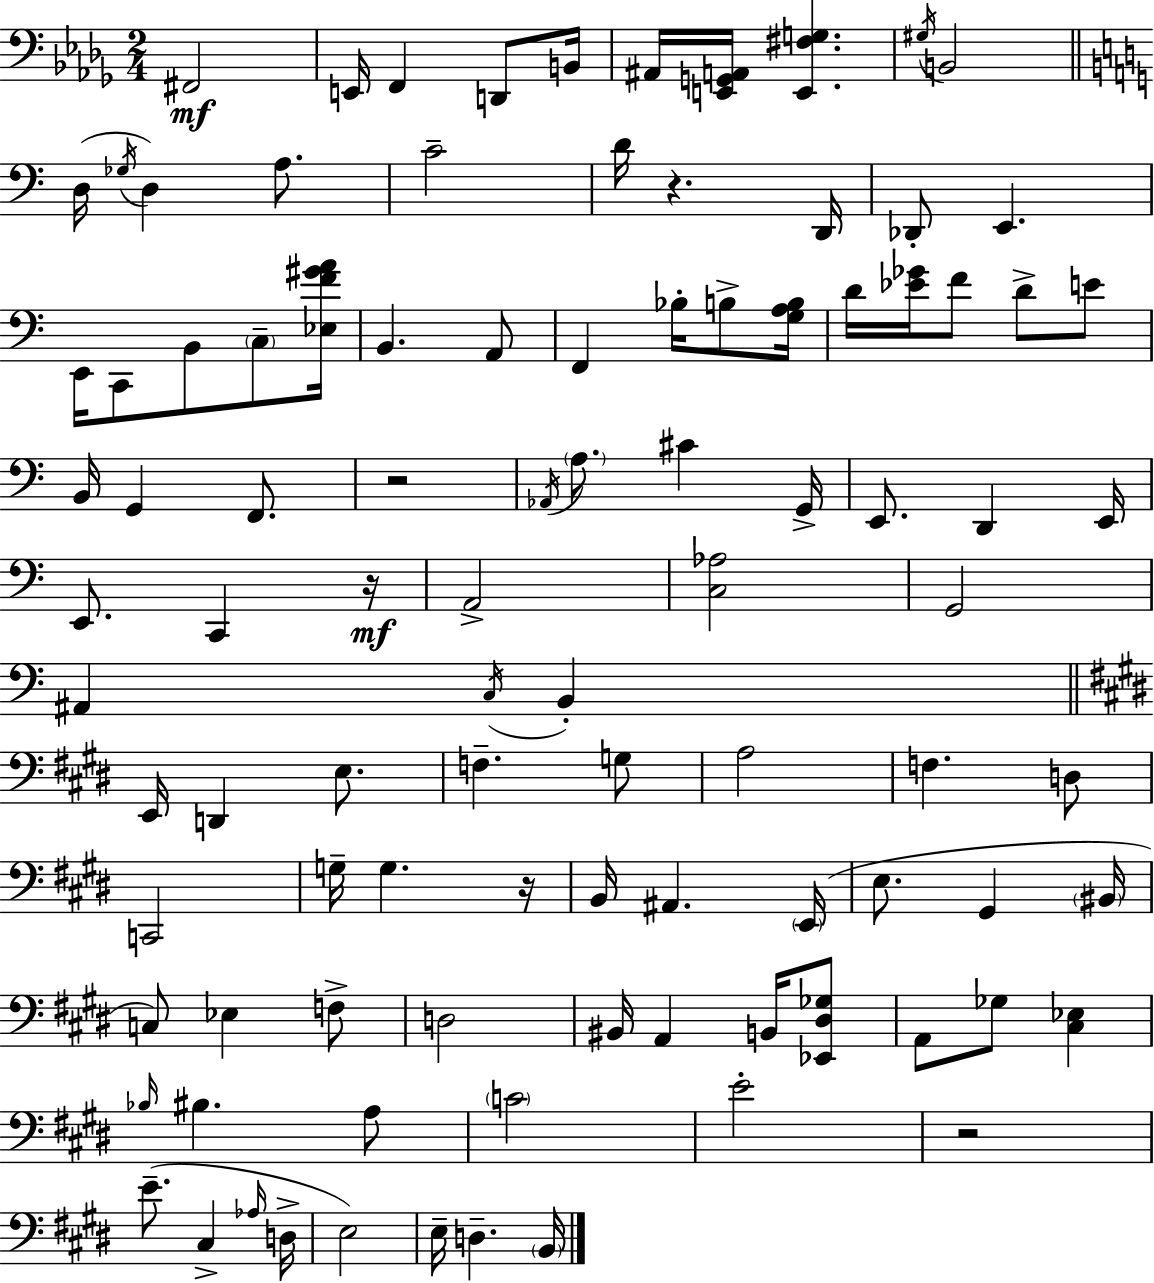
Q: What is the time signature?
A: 2/4